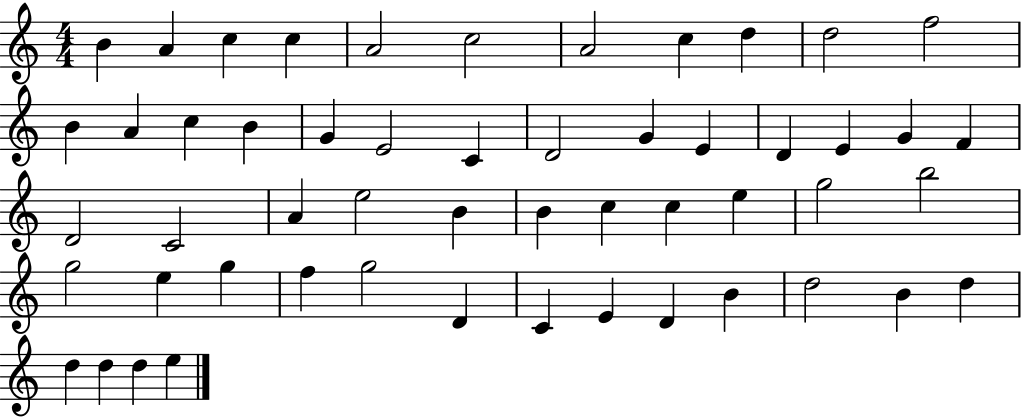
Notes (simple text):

B4/q A4/q C5/q C5/q A4/h C5/h A4/h C5/q D5/q D5/h F5/h B4/q A4/q C5/q B4/q G4/q E4/h C4/q D4/h G4/q E4/q D4/q E4/q G4/q F4/q D4/h C4/h A4/q E5/h B4/q B4/q C5/q C5/q E5/q G5/h B5/h G5/h E5/q G5/q F5/q G5/h D4/q C4/q E4/q D4/q B4/q D5/h B4/q D5/q D5/q D5/q D5/q E5/q